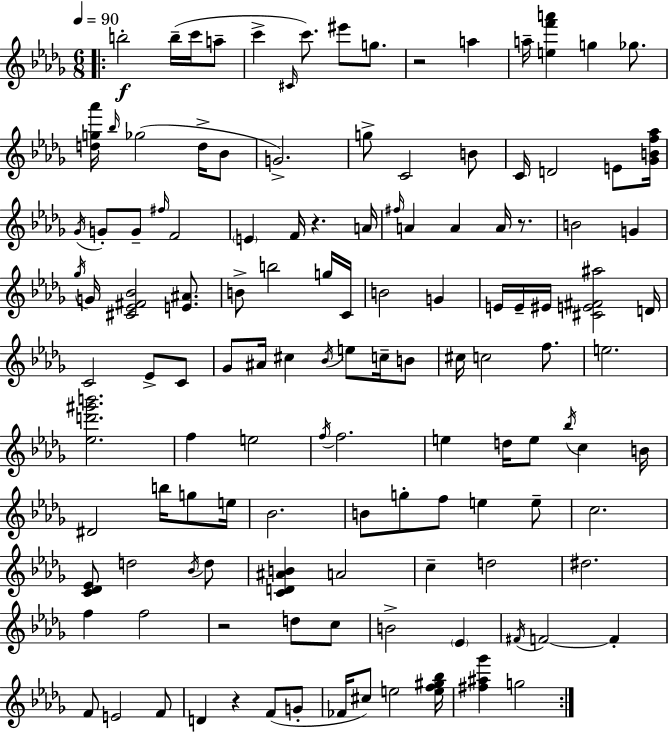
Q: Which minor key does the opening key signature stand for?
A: Bb minor